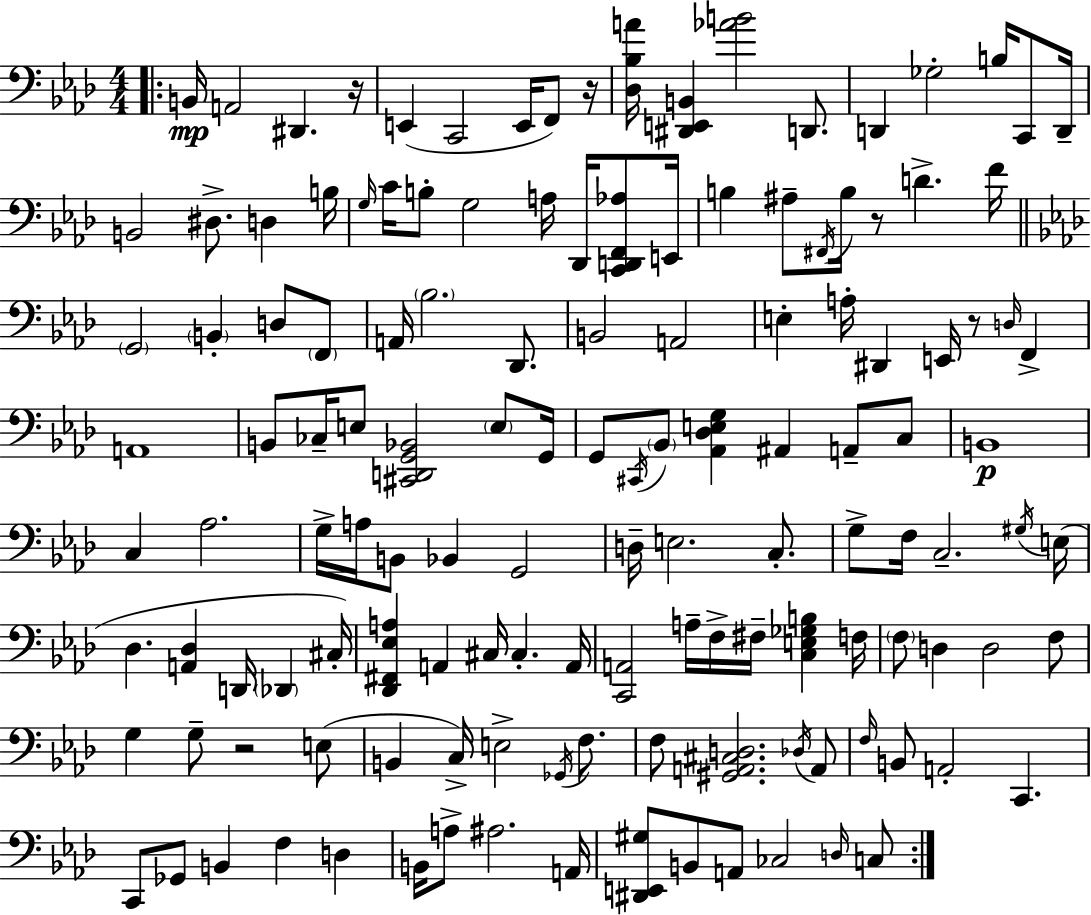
B2/s A2/h D#2/q. R/s E2/q C2/h E2/s F2/e R/s [Db3,Bb3,A4]/s [D#2,E2,B2]/q [Ab4,B4]/h D2/e. D2/q Gb3/h B3/s C2/e D2/s B2/h D#3/e. D3/q B3/s {G3/s} C4/s B3/e G3/h A3/s Db2/s [C2,D2,F2,Ab3]/e E2/s B3/q A#3/e {F#2/s} B3/s R/e D4/q. F4/s G2/h B2/q D3/e F2/e A2/s Bb3/h. Db2/e. B2/h A2/h E3/q A3/s D#2/q E2/s R/e {D3/s} F2/q A2/w B2/e Cb3/s E3/e [C#2,D2,G2,Bb2]/h E3/e G2/s G2/e {C#2/s} Bb2/e [Ab2,Db3,E3,G3]/q A#2/q A2/e C3/e B2/w C3/q Ab3/h. G3/s A3/s B2/e Bb2/q G2/h D3/s E3/h. C3/e. G3/e F3/s C3/h. {G#3/s} E3/s Db3/q. [A2,Db3]/q D2/s Db2/q C#3/s [Db2,F#2,Eb3,A3]/q A2/q C#3/s C#3/q. A2/s [C2,A2]/h A3/s F3/s F#3/s [C3,E3,Gb3,B3]/q F3/s F3/e D3/q D3/h F3/e G3/q G3/e R/h E3/e B2/q C3/s E3/h {Gb2/s} F3/e. F3/e [G#2,A2,C#3,D3]/h. {Db3/s} A2/e {F3/s} B2/e A2/h C2/q. C2/e Gb2/e B2/q F3/q D3/q B2/s A3/e A#3/h. A2/s [D#2,E2,G#3]/e B2/e A2/e Cb3/h {D3/s} C3/e